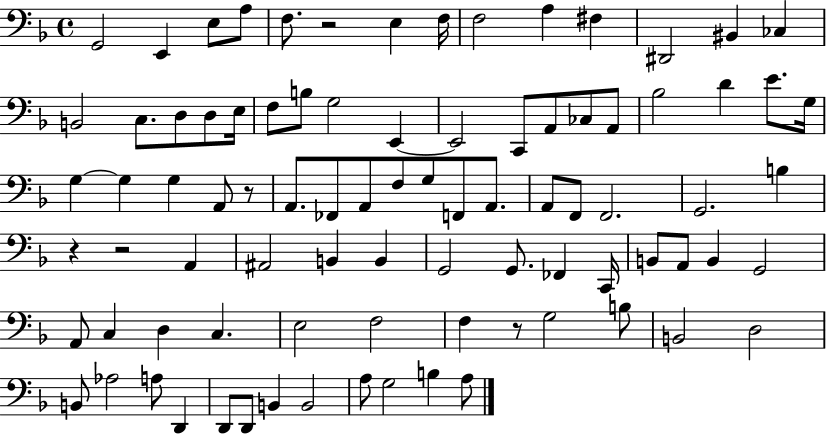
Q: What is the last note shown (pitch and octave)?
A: A3